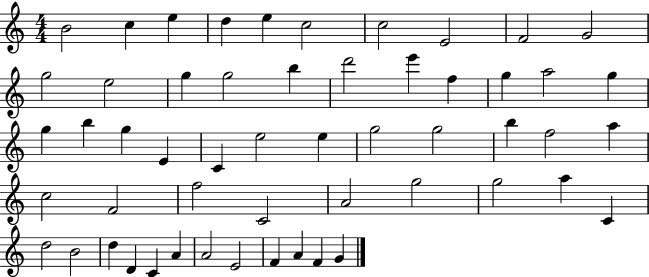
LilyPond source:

{
  \clef treble
  \numericTimeSignature
  \time 4/4
  \key c \major
  b'2 c''4 e''4 | d''4 e''4 c''2 | c''2 e'2 | f'2 g'2 | \break g''2 e''2 | g''4 g''2 b''4 | d'''2 e'''4 f''4 | g''4 a''2 g''4 | \break g''4 b''4 g''4 e'4 | c'4 e''2 e''4 | g''2 g''2 | b''4 f''2 a''4 | \break c''2 f'2 | f''2 c'2 | a'2 g''2 | g''2 a''4 c'4 | \break d''2 b'2 | d''4 d'4 c'4 a'4 | a'2 e'2 | f'4 a'4 f'4 g'4 | \break \bar "|."
}